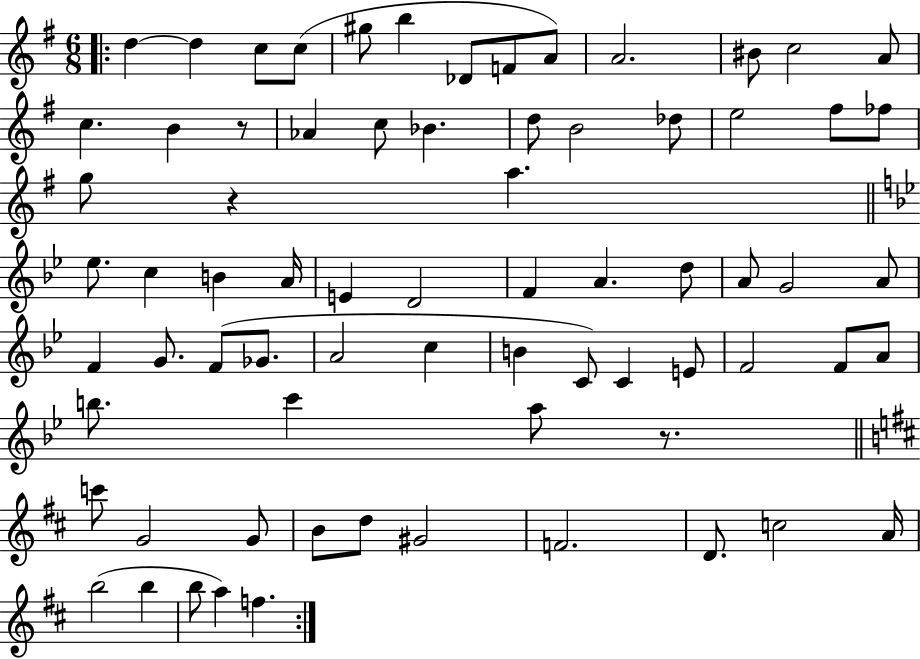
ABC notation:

X:1
T:
M:6/8
L:1/8
K:G
|: d2- d2 c (c | ^g b2 _D =F A) | A6 | ^B c4 A |
c3 B2 z | _A2 c _B3 | d B4 _d | e4 f _f |
g z2 a3 ||
K:Bb
e3/2 c2 =B2 A/2 | =E2 D4 | F2 A3 d | A G4 A |
F2 G3/2 (F _G3/2 | A4 c2 | =B2 C) C2 =E | F4 F A |
=b3/2 c'2 a z3/2 ||
K:D
=c' G4 G | B d ^G4 | =F6 | D3/2 =c4 A/2 |
(b4 b2 | b a2) =f3 :|